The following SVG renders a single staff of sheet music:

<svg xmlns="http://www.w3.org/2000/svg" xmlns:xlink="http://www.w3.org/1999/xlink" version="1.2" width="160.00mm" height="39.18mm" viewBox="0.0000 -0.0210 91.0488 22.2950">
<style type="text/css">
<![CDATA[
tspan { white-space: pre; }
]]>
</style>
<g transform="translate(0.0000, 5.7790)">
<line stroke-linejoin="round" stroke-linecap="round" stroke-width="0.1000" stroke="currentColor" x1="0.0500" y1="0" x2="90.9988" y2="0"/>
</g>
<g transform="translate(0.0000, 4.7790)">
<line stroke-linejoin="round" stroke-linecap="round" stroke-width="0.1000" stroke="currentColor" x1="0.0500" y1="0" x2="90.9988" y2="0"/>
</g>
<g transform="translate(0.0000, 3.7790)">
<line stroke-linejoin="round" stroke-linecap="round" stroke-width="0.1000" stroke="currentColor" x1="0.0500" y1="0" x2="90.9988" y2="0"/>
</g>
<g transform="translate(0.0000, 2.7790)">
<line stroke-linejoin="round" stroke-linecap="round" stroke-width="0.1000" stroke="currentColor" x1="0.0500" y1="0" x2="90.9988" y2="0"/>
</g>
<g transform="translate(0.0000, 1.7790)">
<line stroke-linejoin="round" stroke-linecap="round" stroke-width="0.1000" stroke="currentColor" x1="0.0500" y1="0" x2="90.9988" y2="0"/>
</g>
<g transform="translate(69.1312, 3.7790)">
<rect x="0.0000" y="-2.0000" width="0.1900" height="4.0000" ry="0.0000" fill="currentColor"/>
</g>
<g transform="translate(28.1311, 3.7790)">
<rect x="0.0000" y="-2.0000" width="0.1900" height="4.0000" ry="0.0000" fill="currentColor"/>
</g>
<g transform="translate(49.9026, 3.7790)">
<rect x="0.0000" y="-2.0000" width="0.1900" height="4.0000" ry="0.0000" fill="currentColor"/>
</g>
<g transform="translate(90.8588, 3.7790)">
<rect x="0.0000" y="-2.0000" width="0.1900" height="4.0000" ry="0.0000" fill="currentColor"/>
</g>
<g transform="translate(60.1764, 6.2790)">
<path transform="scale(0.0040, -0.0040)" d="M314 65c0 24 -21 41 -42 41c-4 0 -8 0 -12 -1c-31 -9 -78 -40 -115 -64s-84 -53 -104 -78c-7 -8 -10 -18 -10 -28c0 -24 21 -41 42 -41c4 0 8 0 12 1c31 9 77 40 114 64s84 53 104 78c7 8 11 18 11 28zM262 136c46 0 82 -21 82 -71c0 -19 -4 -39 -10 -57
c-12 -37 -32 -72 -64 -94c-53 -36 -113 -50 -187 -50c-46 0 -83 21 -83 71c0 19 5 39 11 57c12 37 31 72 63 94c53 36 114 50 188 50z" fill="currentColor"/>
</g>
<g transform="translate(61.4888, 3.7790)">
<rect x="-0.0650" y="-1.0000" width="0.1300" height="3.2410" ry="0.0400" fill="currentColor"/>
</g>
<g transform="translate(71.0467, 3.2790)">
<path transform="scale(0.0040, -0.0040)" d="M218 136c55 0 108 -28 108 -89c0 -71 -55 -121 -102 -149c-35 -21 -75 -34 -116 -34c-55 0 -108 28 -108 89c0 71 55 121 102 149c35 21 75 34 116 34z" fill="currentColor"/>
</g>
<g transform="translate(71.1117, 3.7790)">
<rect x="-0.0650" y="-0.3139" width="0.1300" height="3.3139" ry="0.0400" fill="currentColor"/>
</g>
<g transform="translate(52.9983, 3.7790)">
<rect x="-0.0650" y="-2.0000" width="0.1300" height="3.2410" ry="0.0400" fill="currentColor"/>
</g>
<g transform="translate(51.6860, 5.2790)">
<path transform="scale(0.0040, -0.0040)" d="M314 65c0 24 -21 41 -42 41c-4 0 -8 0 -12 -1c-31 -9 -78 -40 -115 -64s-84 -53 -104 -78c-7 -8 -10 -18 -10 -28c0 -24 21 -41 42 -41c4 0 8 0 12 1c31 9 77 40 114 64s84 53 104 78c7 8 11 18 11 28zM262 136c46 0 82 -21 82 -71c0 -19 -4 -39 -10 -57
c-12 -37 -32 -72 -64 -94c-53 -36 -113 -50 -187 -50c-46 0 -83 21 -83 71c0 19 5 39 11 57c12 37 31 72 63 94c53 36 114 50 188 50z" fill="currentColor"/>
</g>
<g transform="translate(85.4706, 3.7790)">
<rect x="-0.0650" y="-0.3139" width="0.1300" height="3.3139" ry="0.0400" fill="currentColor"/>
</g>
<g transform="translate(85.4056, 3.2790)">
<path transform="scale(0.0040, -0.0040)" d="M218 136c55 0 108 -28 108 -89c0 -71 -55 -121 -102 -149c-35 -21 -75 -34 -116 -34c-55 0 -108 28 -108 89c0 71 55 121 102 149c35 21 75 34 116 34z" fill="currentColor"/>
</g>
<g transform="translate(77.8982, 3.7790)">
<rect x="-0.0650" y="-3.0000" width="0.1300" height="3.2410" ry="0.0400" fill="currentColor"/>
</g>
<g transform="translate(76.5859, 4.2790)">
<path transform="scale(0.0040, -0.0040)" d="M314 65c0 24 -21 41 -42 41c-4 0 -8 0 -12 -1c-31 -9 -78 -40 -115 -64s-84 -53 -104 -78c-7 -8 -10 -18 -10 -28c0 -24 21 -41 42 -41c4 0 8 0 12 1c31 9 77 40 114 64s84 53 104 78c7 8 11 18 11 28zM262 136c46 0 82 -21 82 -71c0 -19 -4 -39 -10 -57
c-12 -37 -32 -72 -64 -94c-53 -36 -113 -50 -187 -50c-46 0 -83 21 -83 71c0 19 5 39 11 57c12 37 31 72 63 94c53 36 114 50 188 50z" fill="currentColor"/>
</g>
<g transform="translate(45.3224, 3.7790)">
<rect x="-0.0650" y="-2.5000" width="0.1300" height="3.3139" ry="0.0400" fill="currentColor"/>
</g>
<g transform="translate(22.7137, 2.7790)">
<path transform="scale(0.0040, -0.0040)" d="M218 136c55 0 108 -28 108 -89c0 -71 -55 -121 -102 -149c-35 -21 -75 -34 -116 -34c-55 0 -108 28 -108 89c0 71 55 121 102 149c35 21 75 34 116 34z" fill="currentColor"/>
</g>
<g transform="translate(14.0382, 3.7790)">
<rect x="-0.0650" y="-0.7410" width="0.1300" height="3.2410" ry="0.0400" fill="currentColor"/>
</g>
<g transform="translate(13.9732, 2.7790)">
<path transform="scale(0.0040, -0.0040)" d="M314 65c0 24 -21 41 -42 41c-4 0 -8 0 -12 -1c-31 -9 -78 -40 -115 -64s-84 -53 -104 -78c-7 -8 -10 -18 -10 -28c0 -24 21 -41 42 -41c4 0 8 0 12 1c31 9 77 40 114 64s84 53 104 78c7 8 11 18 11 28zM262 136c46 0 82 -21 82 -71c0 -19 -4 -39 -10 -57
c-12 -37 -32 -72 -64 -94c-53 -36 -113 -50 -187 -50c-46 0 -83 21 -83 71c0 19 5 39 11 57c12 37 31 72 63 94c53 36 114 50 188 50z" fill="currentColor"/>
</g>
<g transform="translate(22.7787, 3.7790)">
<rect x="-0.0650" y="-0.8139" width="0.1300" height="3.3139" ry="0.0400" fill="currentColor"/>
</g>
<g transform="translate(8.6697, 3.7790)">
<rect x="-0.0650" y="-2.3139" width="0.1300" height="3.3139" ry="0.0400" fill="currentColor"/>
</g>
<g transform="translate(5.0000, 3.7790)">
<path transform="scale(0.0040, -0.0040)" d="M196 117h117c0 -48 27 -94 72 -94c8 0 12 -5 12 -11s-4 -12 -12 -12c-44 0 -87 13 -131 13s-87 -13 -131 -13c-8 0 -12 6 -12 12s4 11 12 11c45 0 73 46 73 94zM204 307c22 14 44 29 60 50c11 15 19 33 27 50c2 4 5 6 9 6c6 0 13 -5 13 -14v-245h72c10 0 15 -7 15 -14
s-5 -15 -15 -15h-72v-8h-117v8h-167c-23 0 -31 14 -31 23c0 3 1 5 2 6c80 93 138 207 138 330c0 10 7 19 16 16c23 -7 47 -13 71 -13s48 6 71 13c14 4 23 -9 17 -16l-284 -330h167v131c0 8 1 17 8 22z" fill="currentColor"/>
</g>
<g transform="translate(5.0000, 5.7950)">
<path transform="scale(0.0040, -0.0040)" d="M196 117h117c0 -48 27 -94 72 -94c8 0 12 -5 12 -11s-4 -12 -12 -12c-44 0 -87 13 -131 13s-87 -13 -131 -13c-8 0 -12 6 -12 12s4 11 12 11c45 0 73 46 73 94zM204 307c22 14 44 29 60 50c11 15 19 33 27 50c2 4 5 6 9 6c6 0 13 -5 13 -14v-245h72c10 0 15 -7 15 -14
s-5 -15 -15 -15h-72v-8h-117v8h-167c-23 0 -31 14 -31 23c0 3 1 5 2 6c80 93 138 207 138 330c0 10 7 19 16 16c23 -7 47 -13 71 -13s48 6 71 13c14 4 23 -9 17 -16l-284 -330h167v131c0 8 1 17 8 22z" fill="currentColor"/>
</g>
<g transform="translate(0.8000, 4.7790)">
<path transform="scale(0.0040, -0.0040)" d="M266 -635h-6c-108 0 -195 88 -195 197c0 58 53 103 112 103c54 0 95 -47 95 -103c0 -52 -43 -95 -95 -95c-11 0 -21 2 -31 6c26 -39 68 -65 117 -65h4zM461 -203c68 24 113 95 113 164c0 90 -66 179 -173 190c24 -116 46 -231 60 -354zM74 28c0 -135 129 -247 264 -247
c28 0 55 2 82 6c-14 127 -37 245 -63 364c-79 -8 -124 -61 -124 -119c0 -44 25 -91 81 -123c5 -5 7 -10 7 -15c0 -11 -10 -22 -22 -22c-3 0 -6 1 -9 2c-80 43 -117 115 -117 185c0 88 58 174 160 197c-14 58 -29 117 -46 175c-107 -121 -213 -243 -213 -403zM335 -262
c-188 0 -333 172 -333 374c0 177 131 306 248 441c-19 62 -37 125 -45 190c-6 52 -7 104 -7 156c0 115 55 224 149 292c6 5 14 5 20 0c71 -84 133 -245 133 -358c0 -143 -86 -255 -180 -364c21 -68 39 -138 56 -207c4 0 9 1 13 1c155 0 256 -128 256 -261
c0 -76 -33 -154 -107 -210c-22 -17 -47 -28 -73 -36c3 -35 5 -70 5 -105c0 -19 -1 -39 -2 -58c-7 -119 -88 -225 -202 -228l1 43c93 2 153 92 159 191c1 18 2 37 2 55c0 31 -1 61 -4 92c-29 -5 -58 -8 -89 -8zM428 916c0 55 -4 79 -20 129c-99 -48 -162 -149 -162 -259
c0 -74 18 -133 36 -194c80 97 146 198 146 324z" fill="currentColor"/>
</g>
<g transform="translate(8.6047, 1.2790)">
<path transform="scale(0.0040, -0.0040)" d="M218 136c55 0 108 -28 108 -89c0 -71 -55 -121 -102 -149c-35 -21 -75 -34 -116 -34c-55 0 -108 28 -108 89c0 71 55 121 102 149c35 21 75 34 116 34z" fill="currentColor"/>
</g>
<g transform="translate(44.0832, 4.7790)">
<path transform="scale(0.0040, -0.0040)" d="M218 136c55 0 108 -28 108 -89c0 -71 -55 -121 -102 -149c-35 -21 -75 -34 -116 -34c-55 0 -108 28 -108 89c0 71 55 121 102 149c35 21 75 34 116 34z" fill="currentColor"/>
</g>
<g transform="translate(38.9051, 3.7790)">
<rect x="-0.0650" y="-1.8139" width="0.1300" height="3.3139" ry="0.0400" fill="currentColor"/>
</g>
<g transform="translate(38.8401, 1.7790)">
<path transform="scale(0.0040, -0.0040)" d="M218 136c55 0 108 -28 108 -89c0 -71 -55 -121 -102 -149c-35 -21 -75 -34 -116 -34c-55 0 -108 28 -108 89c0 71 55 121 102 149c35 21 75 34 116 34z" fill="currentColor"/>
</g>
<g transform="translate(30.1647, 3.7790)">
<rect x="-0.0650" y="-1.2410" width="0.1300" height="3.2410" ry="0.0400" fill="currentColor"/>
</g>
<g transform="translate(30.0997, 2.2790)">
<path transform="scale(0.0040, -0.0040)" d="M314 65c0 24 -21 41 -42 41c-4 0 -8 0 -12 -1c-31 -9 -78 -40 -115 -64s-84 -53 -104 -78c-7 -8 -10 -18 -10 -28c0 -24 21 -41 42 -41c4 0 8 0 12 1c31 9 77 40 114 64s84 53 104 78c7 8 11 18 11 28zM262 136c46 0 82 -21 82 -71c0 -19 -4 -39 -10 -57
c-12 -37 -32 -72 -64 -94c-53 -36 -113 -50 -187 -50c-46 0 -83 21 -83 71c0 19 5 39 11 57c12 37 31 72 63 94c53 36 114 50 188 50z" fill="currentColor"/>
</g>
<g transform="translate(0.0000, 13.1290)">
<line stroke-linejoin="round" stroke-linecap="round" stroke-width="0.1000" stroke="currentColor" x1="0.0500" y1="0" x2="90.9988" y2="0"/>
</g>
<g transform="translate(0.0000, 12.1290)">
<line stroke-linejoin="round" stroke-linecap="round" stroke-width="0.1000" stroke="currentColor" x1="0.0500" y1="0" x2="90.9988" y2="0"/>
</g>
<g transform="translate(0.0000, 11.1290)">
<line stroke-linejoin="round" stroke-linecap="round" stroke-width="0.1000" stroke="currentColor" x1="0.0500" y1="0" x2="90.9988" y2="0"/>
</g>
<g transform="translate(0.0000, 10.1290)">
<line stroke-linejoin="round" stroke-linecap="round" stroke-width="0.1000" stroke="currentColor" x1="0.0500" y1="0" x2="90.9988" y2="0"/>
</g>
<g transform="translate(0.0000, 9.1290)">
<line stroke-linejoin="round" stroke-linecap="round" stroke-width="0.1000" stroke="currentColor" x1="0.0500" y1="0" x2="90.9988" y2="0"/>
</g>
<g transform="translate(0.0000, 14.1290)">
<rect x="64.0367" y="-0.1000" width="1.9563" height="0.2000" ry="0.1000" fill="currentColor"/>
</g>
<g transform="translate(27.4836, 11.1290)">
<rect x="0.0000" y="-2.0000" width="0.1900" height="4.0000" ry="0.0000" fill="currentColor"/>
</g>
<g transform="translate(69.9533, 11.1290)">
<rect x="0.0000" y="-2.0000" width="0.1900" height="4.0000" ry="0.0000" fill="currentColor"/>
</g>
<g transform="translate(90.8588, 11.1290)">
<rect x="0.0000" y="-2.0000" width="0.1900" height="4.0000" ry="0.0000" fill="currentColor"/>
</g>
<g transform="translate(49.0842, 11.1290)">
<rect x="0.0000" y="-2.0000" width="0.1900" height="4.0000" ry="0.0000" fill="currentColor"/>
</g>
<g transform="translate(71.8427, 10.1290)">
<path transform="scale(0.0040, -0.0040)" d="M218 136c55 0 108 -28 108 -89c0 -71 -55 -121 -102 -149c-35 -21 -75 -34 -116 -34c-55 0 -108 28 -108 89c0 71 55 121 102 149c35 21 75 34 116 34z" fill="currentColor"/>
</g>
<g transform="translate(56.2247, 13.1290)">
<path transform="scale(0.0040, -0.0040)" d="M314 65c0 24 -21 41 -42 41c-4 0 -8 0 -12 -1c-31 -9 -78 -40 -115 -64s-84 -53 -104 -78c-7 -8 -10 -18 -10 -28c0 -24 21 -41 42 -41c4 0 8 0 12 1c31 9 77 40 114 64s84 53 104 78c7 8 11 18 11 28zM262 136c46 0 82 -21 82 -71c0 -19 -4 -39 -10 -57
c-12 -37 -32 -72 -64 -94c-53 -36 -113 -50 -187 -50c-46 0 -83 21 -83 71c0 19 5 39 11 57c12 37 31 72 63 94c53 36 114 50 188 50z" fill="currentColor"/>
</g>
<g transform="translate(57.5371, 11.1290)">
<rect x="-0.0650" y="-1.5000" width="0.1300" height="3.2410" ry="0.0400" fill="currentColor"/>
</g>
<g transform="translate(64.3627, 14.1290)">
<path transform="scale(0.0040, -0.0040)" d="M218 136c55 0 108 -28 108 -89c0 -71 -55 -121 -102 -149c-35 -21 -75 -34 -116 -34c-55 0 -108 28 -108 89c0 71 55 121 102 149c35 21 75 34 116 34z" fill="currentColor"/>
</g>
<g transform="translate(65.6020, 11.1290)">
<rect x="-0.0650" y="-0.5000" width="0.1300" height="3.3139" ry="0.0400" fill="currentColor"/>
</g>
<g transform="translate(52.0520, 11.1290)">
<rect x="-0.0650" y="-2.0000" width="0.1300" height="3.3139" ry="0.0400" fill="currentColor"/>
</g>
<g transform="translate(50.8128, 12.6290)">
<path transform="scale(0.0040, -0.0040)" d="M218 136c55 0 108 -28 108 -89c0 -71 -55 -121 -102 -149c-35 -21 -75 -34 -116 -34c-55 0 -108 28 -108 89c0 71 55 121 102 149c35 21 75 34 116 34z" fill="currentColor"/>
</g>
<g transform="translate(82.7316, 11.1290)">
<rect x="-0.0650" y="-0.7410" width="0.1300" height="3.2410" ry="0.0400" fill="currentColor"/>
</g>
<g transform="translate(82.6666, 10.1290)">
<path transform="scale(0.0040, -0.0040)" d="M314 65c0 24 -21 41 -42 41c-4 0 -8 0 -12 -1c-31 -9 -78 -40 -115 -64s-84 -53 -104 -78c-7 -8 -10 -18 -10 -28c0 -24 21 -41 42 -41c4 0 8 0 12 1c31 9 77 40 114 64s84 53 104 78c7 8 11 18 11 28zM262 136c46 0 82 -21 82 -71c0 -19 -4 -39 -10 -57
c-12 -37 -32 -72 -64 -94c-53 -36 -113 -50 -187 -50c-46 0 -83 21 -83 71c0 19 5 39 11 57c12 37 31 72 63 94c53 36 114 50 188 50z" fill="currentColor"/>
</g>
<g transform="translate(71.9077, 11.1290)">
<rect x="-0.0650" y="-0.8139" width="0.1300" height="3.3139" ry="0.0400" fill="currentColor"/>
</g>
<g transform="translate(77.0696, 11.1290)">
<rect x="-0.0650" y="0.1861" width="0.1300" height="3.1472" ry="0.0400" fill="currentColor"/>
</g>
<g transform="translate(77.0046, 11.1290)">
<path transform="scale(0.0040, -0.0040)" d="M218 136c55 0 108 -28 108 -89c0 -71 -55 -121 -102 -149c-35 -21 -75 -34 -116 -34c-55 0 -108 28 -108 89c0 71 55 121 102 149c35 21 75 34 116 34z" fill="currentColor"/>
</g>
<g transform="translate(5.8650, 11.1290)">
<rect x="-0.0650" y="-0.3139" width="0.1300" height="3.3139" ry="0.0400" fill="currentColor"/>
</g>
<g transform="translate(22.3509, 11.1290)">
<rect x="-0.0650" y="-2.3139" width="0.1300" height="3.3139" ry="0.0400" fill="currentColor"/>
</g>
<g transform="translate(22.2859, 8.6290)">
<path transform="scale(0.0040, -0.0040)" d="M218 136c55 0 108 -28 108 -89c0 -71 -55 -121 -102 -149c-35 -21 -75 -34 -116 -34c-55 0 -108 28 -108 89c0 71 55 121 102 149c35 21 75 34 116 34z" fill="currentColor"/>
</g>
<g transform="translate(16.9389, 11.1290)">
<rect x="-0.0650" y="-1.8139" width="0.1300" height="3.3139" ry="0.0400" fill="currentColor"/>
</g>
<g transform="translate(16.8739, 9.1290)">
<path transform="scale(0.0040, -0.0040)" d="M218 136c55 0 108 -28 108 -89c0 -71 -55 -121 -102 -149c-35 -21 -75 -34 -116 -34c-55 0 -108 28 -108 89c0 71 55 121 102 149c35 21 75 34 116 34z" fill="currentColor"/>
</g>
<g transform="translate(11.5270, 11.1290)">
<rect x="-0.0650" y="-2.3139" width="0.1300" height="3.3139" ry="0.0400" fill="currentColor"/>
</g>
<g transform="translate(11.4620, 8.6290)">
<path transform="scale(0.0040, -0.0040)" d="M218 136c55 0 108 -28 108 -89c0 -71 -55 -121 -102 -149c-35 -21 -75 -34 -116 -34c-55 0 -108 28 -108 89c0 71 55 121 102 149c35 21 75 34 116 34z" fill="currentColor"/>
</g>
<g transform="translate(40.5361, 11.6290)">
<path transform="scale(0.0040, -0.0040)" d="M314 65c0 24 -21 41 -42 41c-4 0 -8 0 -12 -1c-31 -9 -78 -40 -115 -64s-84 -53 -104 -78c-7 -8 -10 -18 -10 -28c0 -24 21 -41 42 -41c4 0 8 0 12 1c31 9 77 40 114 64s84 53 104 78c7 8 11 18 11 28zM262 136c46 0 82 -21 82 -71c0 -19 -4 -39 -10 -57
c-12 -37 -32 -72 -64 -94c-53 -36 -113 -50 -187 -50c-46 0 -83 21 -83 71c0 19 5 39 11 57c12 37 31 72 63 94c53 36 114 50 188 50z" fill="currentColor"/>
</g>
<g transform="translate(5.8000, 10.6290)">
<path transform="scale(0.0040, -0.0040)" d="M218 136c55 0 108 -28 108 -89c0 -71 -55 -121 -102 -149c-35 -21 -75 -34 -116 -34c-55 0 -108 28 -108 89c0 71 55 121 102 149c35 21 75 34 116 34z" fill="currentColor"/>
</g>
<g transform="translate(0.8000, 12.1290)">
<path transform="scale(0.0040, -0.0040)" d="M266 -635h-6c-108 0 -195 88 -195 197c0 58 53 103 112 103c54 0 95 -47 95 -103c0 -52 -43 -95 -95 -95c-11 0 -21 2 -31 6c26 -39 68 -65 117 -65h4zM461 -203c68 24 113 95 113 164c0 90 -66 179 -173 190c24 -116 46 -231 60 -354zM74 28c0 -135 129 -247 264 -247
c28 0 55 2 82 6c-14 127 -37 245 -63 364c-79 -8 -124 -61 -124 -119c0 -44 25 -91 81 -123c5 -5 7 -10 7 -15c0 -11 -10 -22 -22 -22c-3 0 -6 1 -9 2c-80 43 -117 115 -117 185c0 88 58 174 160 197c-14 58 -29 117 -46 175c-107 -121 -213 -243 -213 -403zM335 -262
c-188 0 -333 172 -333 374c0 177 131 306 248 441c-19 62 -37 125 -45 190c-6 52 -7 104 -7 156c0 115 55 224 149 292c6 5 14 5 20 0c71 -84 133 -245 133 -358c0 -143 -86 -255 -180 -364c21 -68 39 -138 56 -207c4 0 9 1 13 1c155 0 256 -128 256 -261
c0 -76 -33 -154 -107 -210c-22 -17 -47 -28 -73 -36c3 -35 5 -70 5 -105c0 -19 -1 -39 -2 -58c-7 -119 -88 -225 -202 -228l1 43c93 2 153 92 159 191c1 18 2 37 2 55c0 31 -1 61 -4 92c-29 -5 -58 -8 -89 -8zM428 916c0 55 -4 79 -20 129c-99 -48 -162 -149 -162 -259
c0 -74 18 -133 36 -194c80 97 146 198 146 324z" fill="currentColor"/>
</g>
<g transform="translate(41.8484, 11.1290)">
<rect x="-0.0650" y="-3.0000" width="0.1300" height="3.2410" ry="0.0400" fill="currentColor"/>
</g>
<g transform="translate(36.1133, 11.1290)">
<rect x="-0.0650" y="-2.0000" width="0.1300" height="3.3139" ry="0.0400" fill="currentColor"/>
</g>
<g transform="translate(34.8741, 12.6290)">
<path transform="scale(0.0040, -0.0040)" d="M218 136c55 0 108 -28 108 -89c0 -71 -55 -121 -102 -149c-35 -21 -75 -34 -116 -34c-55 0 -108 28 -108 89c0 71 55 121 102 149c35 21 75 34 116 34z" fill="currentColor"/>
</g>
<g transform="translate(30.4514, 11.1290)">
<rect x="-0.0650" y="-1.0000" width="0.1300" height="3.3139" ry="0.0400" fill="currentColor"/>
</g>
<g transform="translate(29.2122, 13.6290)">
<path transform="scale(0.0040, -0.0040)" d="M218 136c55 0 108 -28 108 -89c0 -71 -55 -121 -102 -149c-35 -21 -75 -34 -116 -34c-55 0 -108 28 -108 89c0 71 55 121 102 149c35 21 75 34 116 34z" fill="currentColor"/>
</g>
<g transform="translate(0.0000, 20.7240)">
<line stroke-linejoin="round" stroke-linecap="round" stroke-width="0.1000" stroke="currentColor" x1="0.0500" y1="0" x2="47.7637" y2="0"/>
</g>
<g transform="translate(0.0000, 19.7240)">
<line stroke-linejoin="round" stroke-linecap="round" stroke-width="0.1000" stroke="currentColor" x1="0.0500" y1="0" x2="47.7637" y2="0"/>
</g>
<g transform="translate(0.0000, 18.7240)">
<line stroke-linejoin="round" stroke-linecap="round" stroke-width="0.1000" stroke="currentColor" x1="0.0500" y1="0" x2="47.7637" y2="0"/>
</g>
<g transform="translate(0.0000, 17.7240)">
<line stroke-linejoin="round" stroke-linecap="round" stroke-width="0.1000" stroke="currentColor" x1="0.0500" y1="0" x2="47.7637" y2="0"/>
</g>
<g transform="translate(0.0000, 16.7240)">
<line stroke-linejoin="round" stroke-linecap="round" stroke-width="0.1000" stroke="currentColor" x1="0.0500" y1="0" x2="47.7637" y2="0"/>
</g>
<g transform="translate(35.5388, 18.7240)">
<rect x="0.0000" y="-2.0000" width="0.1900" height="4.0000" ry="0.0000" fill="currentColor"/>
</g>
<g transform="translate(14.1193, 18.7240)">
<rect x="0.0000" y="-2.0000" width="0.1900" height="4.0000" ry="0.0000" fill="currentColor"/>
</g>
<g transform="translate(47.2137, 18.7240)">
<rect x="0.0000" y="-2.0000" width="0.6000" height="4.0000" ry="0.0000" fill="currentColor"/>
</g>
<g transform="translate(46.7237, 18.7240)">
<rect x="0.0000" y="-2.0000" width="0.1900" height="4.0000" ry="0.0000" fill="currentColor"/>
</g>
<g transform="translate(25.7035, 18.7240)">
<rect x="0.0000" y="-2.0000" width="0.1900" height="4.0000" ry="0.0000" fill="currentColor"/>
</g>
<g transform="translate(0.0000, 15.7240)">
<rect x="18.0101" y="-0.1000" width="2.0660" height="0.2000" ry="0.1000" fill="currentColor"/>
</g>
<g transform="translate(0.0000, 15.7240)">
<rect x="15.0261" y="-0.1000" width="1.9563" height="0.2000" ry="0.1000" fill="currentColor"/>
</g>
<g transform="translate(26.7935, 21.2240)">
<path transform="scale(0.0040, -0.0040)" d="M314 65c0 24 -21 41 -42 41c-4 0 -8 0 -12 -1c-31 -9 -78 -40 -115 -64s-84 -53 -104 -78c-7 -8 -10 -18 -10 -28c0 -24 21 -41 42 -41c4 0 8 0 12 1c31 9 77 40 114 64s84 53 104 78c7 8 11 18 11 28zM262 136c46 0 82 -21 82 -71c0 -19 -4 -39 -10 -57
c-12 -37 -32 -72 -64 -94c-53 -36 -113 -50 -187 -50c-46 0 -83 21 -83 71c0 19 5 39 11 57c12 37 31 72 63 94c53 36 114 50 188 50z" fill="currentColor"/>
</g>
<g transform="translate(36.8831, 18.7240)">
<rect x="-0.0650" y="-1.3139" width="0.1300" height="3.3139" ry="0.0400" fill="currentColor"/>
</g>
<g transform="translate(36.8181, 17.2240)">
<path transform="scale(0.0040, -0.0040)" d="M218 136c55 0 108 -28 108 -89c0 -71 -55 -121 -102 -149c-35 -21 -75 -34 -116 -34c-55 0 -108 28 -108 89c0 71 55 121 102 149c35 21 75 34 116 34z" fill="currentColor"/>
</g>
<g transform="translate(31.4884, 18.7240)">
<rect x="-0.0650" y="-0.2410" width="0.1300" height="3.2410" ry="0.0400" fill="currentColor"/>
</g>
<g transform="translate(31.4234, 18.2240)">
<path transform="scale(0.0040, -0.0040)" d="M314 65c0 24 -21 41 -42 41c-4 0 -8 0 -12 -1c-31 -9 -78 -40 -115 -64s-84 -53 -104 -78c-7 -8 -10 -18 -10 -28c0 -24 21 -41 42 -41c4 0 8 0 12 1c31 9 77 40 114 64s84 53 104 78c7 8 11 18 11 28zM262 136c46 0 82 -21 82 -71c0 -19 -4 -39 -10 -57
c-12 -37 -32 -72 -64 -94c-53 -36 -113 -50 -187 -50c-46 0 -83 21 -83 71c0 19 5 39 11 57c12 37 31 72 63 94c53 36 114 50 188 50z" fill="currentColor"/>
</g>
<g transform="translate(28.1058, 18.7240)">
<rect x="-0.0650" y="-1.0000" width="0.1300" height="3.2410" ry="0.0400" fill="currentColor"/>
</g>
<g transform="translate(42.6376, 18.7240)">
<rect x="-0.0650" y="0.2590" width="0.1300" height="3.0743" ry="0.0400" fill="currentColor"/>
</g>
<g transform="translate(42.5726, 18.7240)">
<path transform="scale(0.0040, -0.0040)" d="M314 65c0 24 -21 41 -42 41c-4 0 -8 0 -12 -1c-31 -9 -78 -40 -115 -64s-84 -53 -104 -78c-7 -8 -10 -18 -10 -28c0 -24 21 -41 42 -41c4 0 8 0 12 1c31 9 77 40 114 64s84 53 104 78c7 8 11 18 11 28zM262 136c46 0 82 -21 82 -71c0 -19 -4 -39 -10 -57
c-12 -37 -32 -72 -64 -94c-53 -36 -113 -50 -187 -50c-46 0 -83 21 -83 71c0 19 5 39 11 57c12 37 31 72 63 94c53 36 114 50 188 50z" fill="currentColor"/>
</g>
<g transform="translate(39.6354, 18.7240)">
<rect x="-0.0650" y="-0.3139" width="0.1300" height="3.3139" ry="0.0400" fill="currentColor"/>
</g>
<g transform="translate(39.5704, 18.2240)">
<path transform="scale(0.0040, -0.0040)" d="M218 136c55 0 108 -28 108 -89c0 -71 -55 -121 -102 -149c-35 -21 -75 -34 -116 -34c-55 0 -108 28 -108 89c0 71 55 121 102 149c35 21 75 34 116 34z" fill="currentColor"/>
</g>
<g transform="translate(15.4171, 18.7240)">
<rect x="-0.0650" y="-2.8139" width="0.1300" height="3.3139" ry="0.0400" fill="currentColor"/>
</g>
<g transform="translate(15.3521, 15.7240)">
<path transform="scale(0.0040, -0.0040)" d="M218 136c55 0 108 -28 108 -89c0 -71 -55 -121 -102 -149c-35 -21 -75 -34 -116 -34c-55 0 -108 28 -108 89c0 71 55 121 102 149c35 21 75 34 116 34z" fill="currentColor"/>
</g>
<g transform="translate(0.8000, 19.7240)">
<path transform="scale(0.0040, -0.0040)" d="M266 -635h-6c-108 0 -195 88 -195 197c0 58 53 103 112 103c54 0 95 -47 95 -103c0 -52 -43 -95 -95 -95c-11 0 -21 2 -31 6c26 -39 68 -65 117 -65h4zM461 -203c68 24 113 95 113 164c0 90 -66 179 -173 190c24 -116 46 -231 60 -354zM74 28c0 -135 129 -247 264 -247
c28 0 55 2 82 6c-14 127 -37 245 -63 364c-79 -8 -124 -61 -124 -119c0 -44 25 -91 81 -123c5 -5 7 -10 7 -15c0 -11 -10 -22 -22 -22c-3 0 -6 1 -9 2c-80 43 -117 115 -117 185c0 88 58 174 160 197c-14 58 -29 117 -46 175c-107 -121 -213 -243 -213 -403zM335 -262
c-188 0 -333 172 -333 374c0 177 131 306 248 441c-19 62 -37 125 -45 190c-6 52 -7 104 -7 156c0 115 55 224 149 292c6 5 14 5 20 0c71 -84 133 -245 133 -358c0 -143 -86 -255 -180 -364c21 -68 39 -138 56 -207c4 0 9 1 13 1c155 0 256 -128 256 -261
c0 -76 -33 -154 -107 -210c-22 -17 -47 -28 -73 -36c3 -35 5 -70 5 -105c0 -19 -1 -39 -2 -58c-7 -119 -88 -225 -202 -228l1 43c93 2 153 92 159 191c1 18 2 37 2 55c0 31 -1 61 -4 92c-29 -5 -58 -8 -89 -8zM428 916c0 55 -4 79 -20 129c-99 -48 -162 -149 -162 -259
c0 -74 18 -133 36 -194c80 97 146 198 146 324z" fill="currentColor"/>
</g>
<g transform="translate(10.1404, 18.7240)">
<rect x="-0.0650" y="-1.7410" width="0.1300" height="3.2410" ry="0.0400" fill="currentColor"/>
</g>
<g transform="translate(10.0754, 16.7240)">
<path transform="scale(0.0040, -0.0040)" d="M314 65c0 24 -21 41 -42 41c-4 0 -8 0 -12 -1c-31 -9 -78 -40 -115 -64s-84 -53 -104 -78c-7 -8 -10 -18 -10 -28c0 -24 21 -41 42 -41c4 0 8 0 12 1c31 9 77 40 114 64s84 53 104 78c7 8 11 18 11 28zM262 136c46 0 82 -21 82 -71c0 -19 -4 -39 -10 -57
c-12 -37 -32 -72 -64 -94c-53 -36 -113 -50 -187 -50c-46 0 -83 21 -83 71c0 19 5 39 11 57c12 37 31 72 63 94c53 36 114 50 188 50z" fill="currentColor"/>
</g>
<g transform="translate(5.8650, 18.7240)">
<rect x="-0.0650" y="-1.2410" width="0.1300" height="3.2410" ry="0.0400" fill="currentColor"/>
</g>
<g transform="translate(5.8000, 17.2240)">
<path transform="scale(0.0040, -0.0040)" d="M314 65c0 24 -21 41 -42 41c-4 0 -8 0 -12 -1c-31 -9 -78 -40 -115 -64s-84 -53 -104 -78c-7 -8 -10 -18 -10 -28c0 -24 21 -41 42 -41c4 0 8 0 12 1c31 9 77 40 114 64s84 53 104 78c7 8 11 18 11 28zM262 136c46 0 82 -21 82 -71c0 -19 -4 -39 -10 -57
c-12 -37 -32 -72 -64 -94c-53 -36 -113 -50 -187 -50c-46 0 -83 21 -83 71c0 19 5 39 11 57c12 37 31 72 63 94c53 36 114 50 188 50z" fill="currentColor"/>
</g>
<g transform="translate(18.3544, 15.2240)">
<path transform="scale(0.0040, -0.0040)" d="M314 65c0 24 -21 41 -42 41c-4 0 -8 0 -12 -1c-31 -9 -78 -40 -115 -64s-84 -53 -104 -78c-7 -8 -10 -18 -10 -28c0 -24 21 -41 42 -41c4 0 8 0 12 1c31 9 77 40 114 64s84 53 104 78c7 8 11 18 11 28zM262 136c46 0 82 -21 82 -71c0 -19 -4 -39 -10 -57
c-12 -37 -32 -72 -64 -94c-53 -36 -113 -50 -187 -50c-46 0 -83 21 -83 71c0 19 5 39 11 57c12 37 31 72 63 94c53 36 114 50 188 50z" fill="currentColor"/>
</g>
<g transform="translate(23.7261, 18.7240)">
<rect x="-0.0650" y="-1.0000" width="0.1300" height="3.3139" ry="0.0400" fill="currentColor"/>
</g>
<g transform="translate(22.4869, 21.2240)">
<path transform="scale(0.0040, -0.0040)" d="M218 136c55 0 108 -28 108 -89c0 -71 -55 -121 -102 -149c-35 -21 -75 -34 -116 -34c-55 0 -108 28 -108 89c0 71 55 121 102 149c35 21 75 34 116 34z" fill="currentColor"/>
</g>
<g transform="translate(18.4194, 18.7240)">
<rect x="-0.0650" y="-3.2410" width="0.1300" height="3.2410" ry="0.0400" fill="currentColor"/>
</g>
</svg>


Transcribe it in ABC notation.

X:1
T:
M:4/4
L:1/8
K:C
g2 d4 d2 | e4 f2 G2 | F4 D4 | c2 A4 c2 |
c2 g2 f2 g2 | D2 F2 A4 | F2 E4 C2 | d2 B2 d4 |
e4 f4 | a2 b4 D2 | D4 c4 | e2 c2 B4 |]